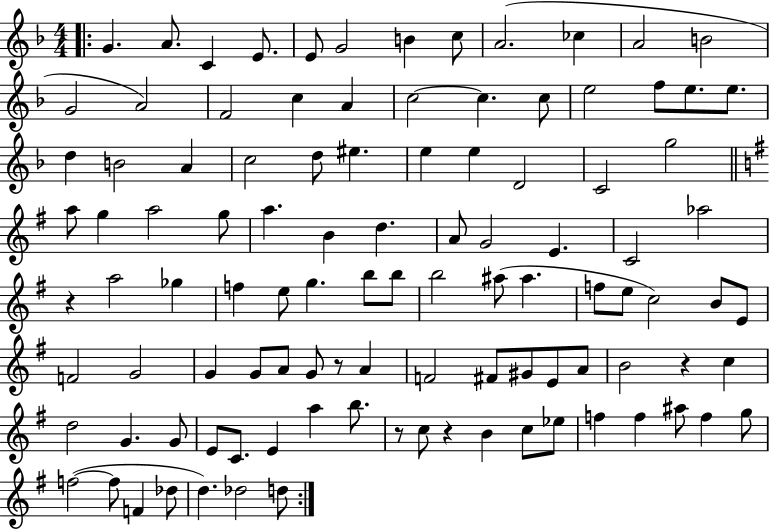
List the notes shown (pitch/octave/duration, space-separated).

G4/q. A4/e. C4/q E4/e. E4/e G4/h B4/q C5/e A4/h. Cb5/q A4/h B4/h G4/h A4/h F4/h C5/q A4/q C5/h C5/q. C5/e E5/h F5/e E5/e. E5/e. D5/q B4/h A4/q C5/h D5/e E#5/q. E5/q E5/q D4/h C4/h G5/h A5/e G5/q A5/h G5/e A5/q. B4/q D5/q. A4/e G4/h E4/q. C4/h Ab5/h R/q A5/h Gb5/q F5/q E5/e G5/q. B5/e B5/e B5/h A#5/e A#5/q. F5/e E5/e C5/h B4/e E4/e F4/h G4/h G4/q G4/e A4/e G4/e R/e A4/q F4/h F#4/e G#4/e E4/e A4/e B4/h R/q C5/q D5/h G4/q. G4/e E4/e C4/e. E4/q A5/q B5/e. R/e C5/e R/q B4/q C5/e Eb5/e F5/q F5/q A#5/e F5/q G5/e F5/h F5/e F4/q Db5/e D5/q. Db5/h D5/e